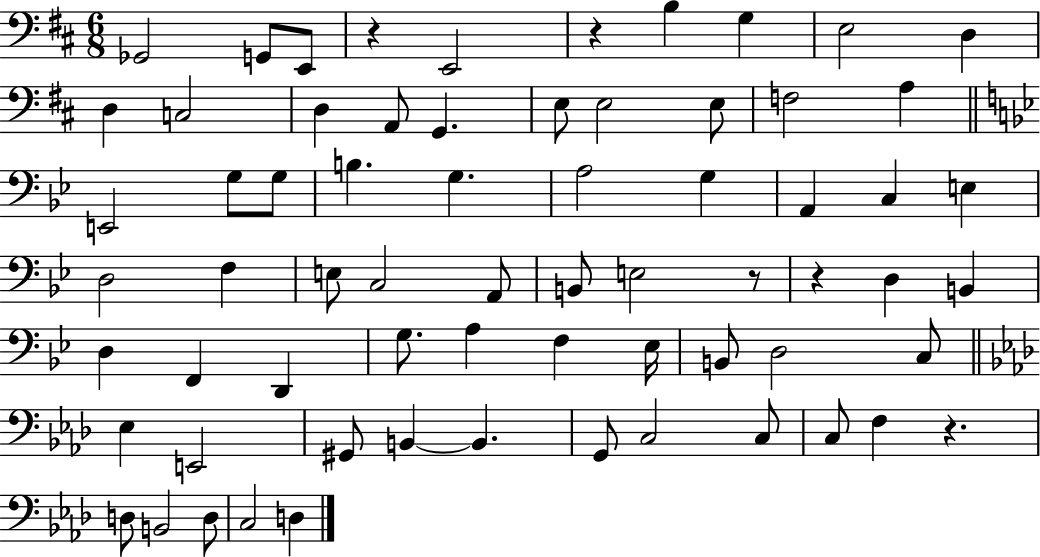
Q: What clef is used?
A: bass